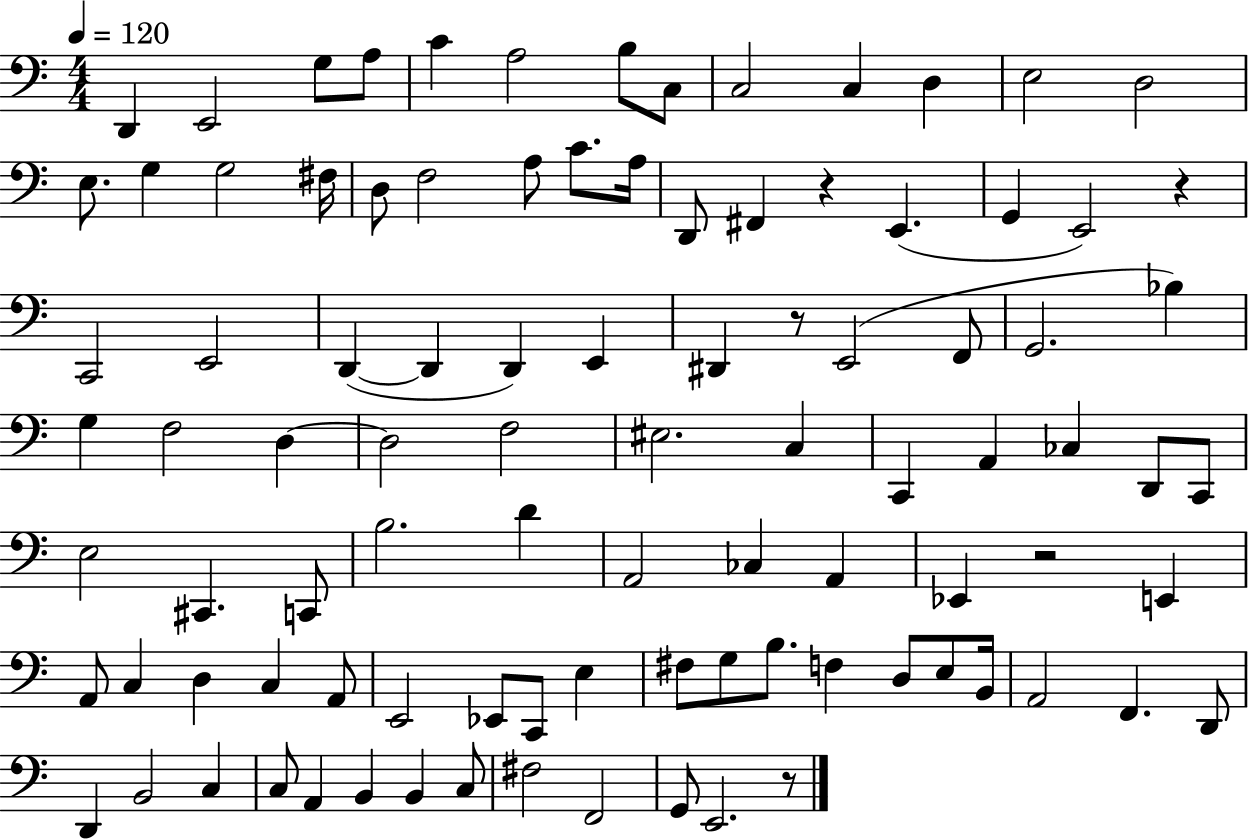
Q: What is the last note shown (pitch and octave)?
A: E2